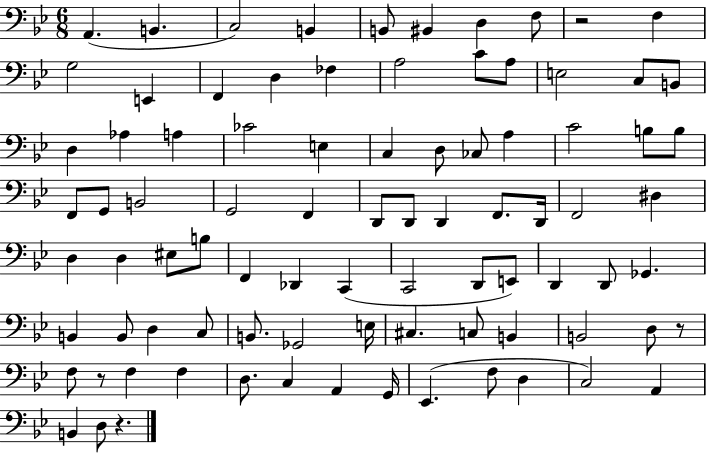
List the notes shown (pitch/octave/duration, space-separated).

A2/q. B2/q. C3/h B2/q B2/e B#2/q D3/q F3/e R/h F3/q G3/h E2/q F2/q D3/q Fb3/q A3/h C4/e A3/e E3/h C3/e B2/e D3/q Ab3/q A3/q Cb4/h E3/q C3/q D3/e Cb3/e A3/q C4/h B3/e B3/e F2/e G2/e B2/h G2/h F2/q D2/e D2/e D2/q F2/e. D2/s F2/h D#3/q D3/q D3/q E#3/e B3/e F2/q Db2/q C2/q C2/h D2/e E2/e D2/q D2/e Gb2/q. B2/q B2/e D3/q C3/e B2/e. Gb2/h E3/s C#3/q. C3/e B2/q B2/h D3/e R/e F3/e R/e F3/q F3/q D3/e. C3/q A2/q G2/s Eb2/q. F3/e D3/q C3/h A2/q B2/q D3/e R/q.